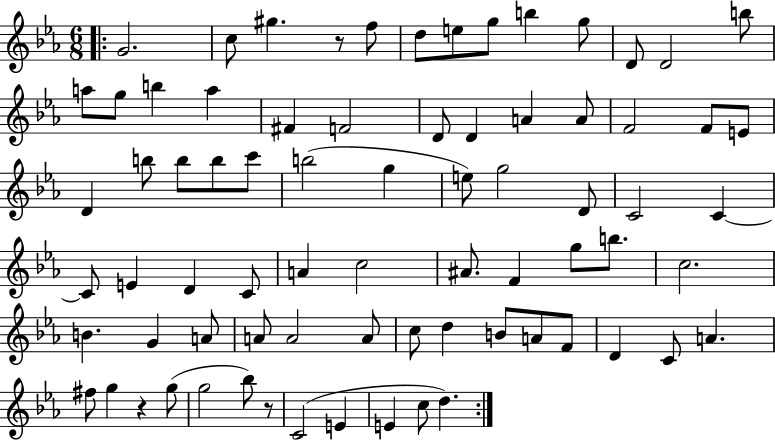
G4/h. C5/e G#5/q. R/e F5/e D5/e E5/e G5/e B5/q G5/e D4/e D4/h B5/e A5/e G5/e B5/q A5/q F#4/q F4/h D4/e D4/q A4/q A4/e F4/h F4/e E4/e D4/q B5/e B5/e B5/e C6/e B5/h G5/q E5/e G5/h D4/e C4/h C4/q C4/e E4/q D4/q C4/e A4/q C5/h A#4/e. F4/q G5/e B5/e. C5/h. B4/q. G4/q A4/e A4/e A4/h A4/e C5/e D5/q B4/e A4/e F4/e D4/q C4/e A4/q. F#5/e G5/q R/q G5/e G5/h Bb5/e R/e C4/h E4/q E4/q C5/e D5/q.